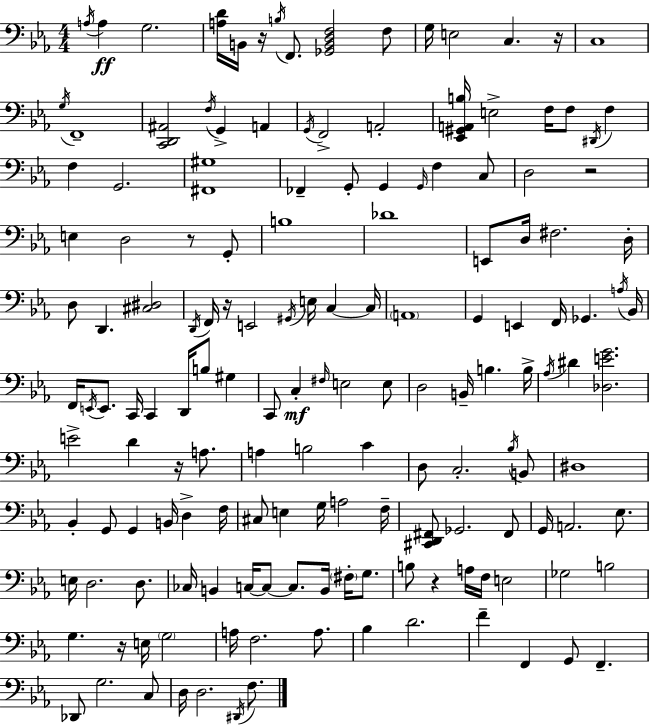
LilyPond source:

{
  \clef bass
  \numericTimeSignature
  \time 4/4
  \key ees \major
  \acciaccatura { a16 }\ff a4 g2. | <a d'>16 b,16 r16 \acciaccatura { b16 } f,8. <ges, b, d f>2 f8 | g16 e2 c4. r16 | c1 | \break \acciaccatura { g16 } f,1-- | <c, d, ais,>2 \acciaccatura { f16 } g,4-> a,4 | \acciaccatura { g,16 } f,2-> a,2-. | <ees, gis, a, b>16 e2-> f16 f8 \acciaccatura { dis,16 } f4 | \break f4 g,2. | <fis, gis>1 | fes,4-- g,8-. g,4 \grace { g,16 } f4 c8 | d2 r2 | \break e4 d2 r8 g,8-. | b1 | des'1 | e,8 d16 fis2. d16-. | \break d8 d,4. <cis dis>2 | \acciaccatura { d,16 } f,16 r16 e,2 \acciaccatura { gis,16 } e16 c4~ c16 | \parenthesize a,1 | g,4 e,4 f,16 ges,4. \acciaccatura { a16 } bes,16 | \break f,16 \acciaccatura { e,16 } e,8. c,16 c,4 d,16 b8 gis4 | c,8 c4-.\mf \grace { fis16 } e2 e8 | d2 b,16-- b4. b16-> | \acciaccatura { aes16 } dis'4 <des e' g'>2. | \break e'2-> d'4 r16 a8. | a4 b2 c'4 | d8 c2.-. \acciaccatura { bes16 } b,8 | dis1 | \break bes,4-. g,8 g,4 b,16 d4-> f16 | cis8 e4 g16 a2 f16-- | <cis, d, fis,>8 ges,2. fis,8 | g,16 a,2. ees8. | \break e16 d2. d8. | ces16 b,4 c16~ c8~ c8. b,16 \parenthesize fis16-. g8. | b8 r4 a16 f16 e2 | ges2 b2 | \break g4. r16 e16 \parenthesize g2 | a16 f2. a8. | bes4 d'2. | f'4-- f,4 g,8 f,4.-- | \break des,8 g2. c8 | d16 d2. \acciaccatura { dis,16 } f8. | \bar "|."
}